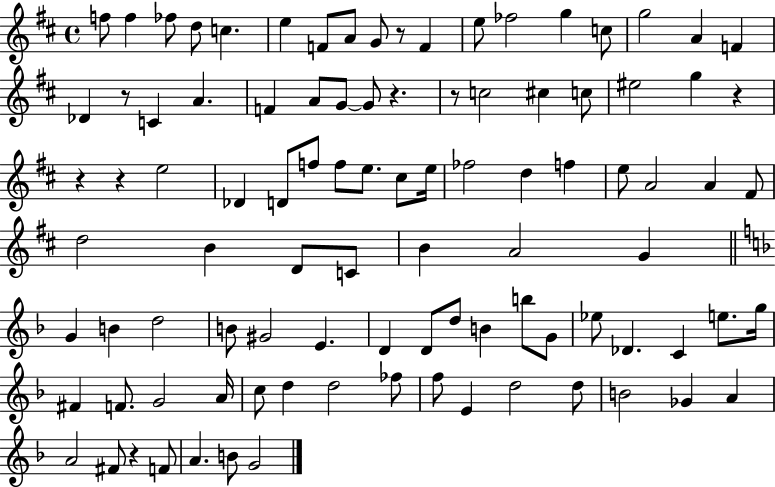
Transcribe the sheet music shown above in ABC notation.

X:1
T:
M:C
L:1/8
K:D
=f =f2 _f d =c3 | e2 =F A G z =F2 | e _f4 g2 =c | g4 A2 =F2 |
_D2 z =C2 A3 | =F2 A G- G z3 | z =c4 ^c2 =c | ^e4 g2 z2 |
z2 z2 e4 | _D2 =D =f =f e3/2 c e/2 | _f4 d2 =f2 | e A4 A2 F |
d4 B2 D =C | B2 A4 G2 ||
K:Dm
G2 =B2 d4 | =B ^G4 E3 | D2 D d =B2 =b G | _e _D3 C2 =e3/2 g/2 |
^F2 =F3/2 G4 A/2 | c d2 d4 _f | f E2 d4 d | =B4 _G2 A2 |
A4 ^F z2 =F | A3 =B G4 |]